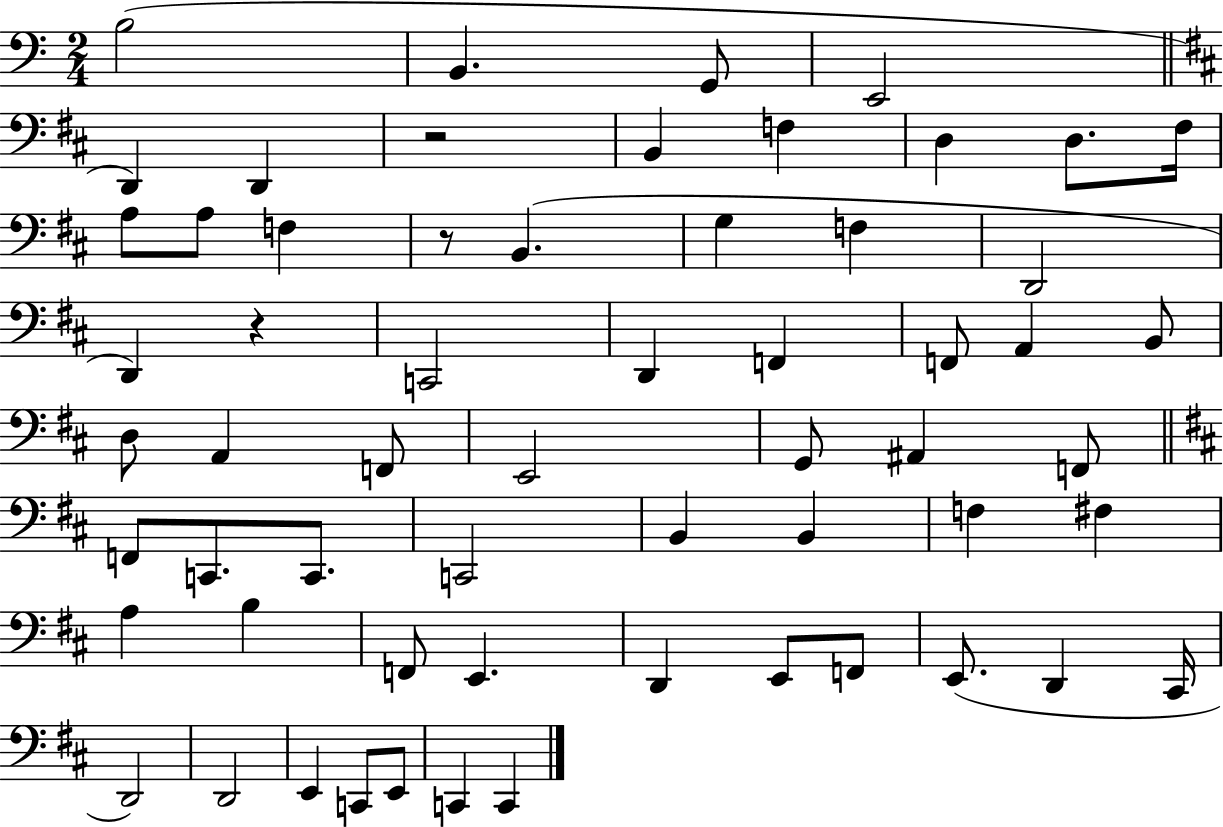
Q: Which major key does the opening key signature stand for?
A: C major